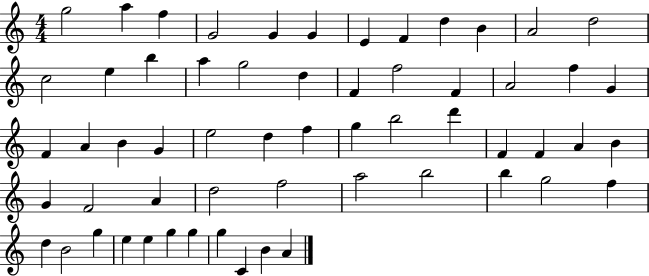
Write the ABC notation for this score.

X:1
T:
M:4/4
L:1/8
K:C
g4 a2 f2 | G4 G2 G2 | E2 F2 d2 B2 | A4 d4 |
c4 e2 b2 | a2 g4 d2 | F2 f4 F2 | A4 f2 G2 |
F2 A2 B2 G2 | e4 d2 f2 | g2 b4 d'2 | F2 F2 A2 B2 |
G2 F4 A2 | d4 f4 | a4 b4 | b2 g4 f2 |
d2 B4 g2 | e2 e2 g2 g2 | g2 C2 B2 A2 |]